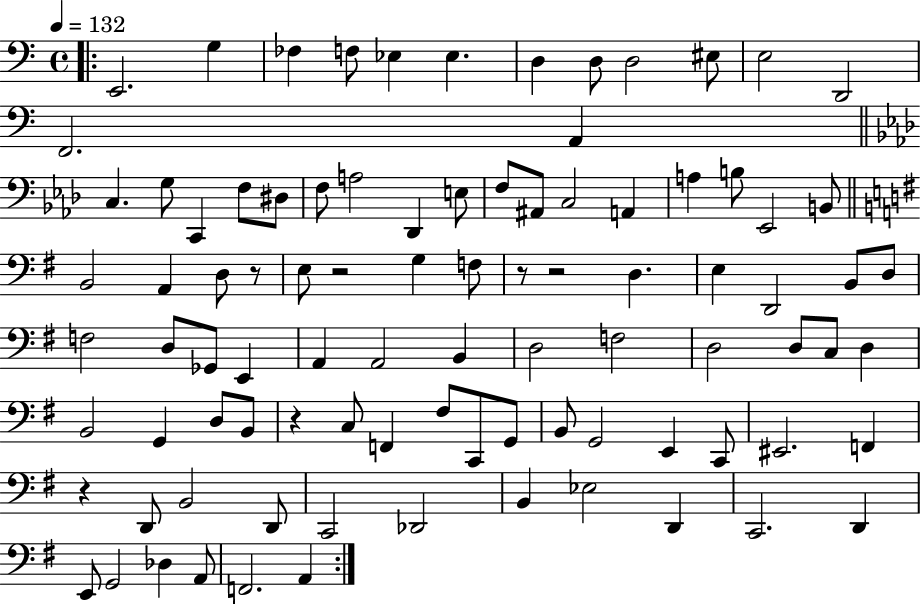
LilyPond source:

{
  \clef bass
  \time 4/4
  \defaultTimeSignature
  \key c \major
  \tempo 4 = 132
  \repeat volta 2 { \bar ".|:" e,2. g4 | fes4 f8 ees4 ees4. | d4 d8 d2 eis8 | e2 d,2 | \break f,2. a,4 | \bar "||" \break \key aes \major c4. g8 c,4 f8 dis8 | f8 a2 des,4 e8 | f8 ais,8 c2 a,4 | a4 b8 ees,2 b,8 | \break \bar "||" \break \key e \minor b,2 a,4 d8 r8 | e8 r2 g4 f8 | r8 r2 d4. | e4 d,2 b,8 d8 | \break f2 d8 ges,8 e,4 | a,4 a,2 b,4 | d2 f2 | d2 d8 c8 d4 | \break b,2 g,4 d8 b,8 | r4 c8 f,4 fis8 c,8 g,8 | b,8 g,2 e,4 c,8 | eis,2. f,4 | \break r4 d,8 b,2 d,8 | c,2 des,2 | b,4 ees2 d,4 | c,2. d,4 | \break e,8 g,2 des4 a,8 | f,2. a,4 | }
}